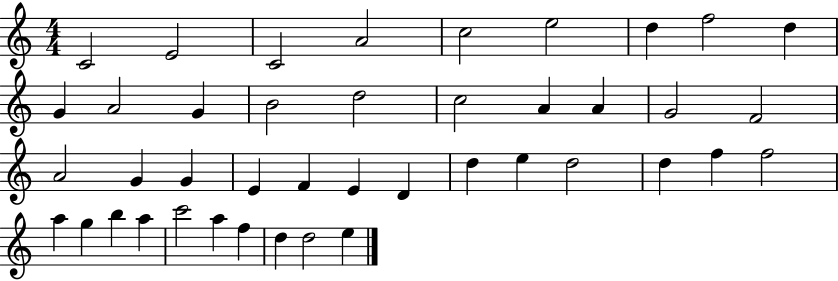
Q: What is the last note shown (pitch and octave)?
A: E5